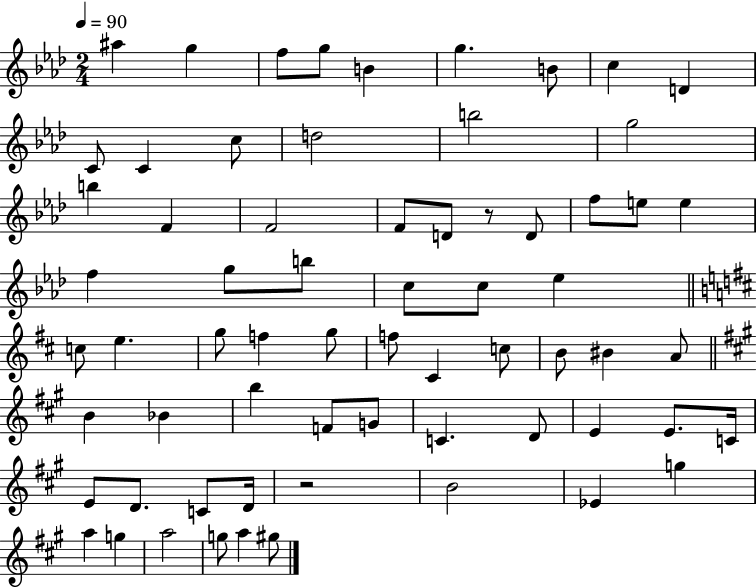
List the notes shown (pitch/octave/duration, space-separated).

A#5/q G5/q F5/e G5/e B4/q G5/q. B4/e C5/q D4/q C4/e C4/q C5/e D5/h B5/h G5/h B5/q F4/q F4/h F4/e D4/e R/e D4/e F5/e E5/e E5/q F5/q G5/e B5/e C5/e C5/e Eb5/q C5/e E5/q. G5/e F5/q G5/e F5/e C#4/q C5/e B4/e B#4/q A4/e B4/q Bb4/q B5/q F4/e G4/e C4/q. D4/e E4/q E4/e. C4/s E4/e D4/e. C4/e D4/s R/h B4/h Eb4/q G5/q A5/q G5/q A5/h G5/e A5/q G#5/e